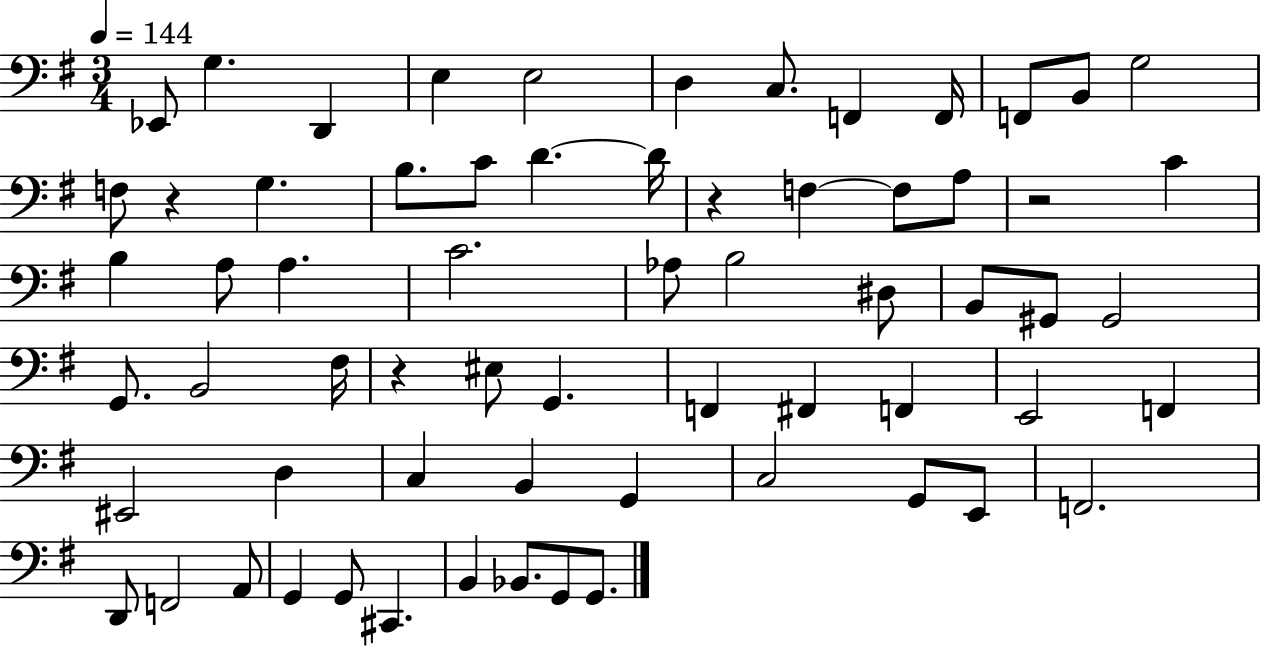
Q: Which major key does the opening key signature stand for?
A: G major